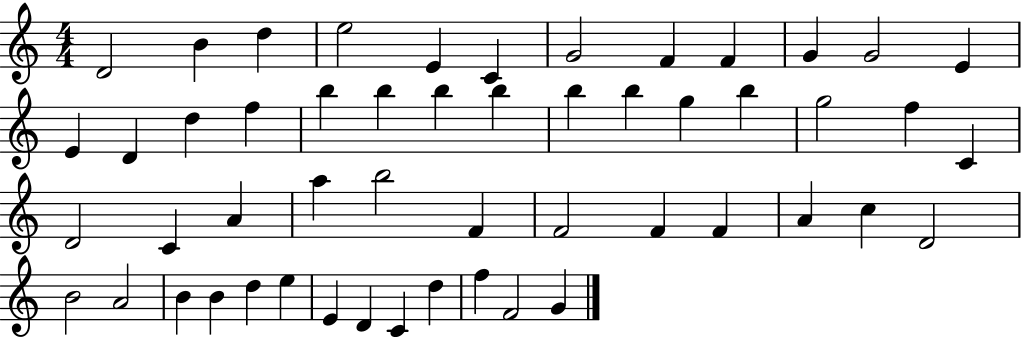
D4/h B4/q D5/q E5/h E4/q C4/q G4/h F4/q F4/q G4/q G4/h E4/q E4/q D4/q D5/q F5/q B5/q B5/q B5/q B5/q B5/q B5/q G5/q B5/q G5/h F5/q C4/q D4/h C4/q A4/q A5/q B5/h F4/q F4/h F4/q F4/q A4/q C5/q D4/h B4/h A4/h B4/q B4/q D5/q E5/q E4/q D4/q C4/q D5/q F5/q F4/h G4/q